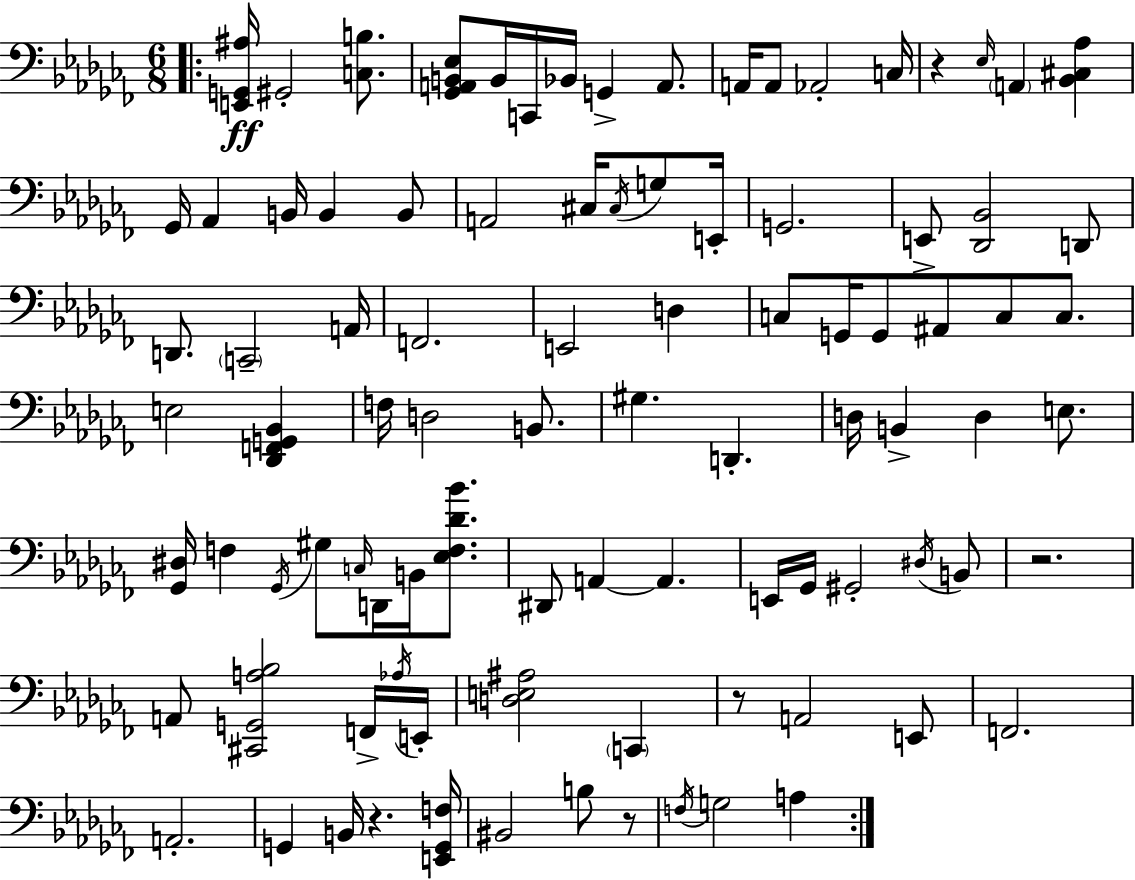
{
  \clef bass
  \numericTimeSignature
  \time 6/8
  \key aes \minor
  \repeat volta 2 { \bar ".|:" <e, g, ais>16\ff gis,2-. <c b>8. | <ges, a, b, ees>8 b,16 c,16 bes,16 g,4-> a,8. | a,16 a,8 aes,2-. c16 | r4 \grace { ees16 } \parenthesize a,4 <bes, cis aes>4 | \break ges,16 aes,4 b,16 b,4 b,8 | a,2 cis16 \acciaccatura { cis16 } g8 e,16-. | g,2. | e,8-> <des, bes,>2 d,8 | \break d,8. \parenthesize c,2-- a,16 | f,2. | e,2 d4 | c8 g,16 g,8 ais,8 c8 c8. | \break e2 <des, f, g, bes,>4 | f16 d2 b,8. | gis4. d,4.-. | d16 b,4-> d4 e8. | \break <ges, dis>16 f4 \acciaccatura { ges,16 } gis8 \grace { c16 } d,16 b,16 <ees f des' bes'>8. | dis,8 a,4~ a,4. | e,16 ges,16 gis,2-. \acciaccatura { dis16 } b,8 | r2. | \break a,8 <cis, g, a bes>2 f,16-> \acciaccatura { aes16 } e,16-. | <d e ais>2 \parenthesize c,4 | r8 a,2 e,8 | f,2. | \break a,2.-. | g,4 b,16 r4. <e, g, f>16 | bis,2 b8 r8 | \acciaccatura { f16 } g2 a4 | \break }
}